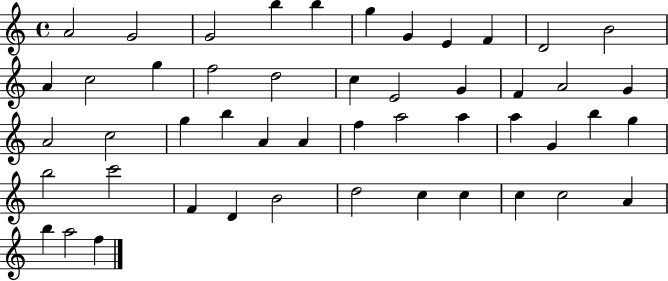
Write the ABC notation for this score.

X:1
T:
M:C
L:1/8
K:C
A4 G4 | G4 b2 b2 | g2 G2 E2 F2 | D4 B4 |
A2 c4 g2 | f4 d4 | c2 E4 G2 | F2 A4 G2 |
A4 c4 | g2 b2 A2 A2 | f2 a4 a2 | a2 G2 b2 g2 |
b4 c'4 | F2 D2 B4 | d4 c2 c2 | c2 c4 A2 |
b2 a4 f2 |]